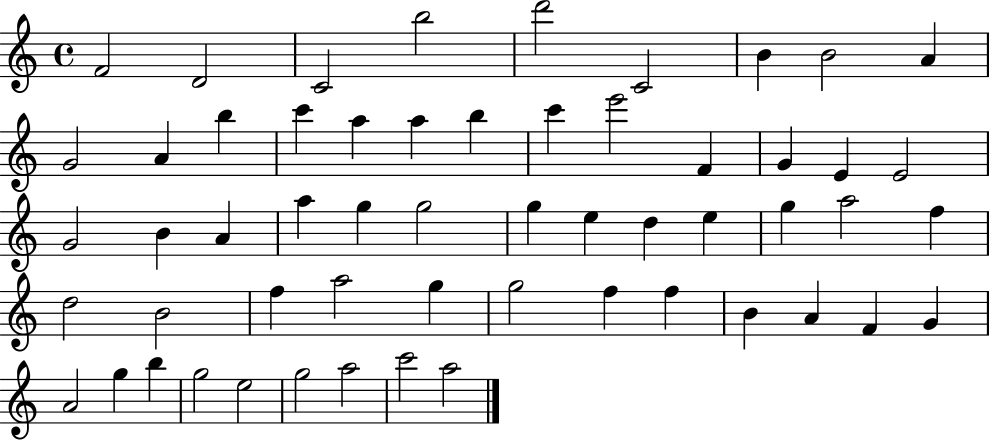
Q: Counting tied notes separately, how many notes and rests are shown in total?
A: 56